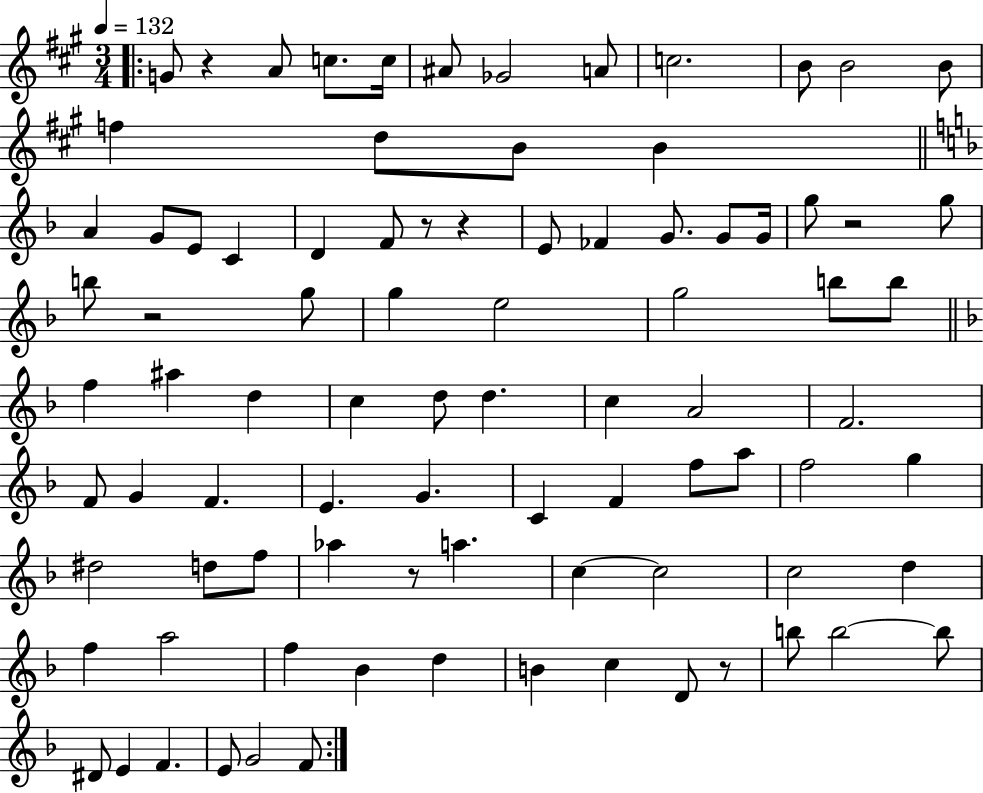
G4/e R/q A4/e C5/e. C5/s A#4/e Gb4/h A4/e C5/h. B4/e B4/h B4/e F5/q D5/e B4/e B4/q A4/q G4/e E4/e C4/q D4/q F4/e R/e R/q E4/e Fb4/q G4/e. G4/e G4/s G5/e R/h G5/e B5/e R/h G5/e G5/q E5/h G5/h B5/e B5/e F5/q A#5/q D5/q C5/q D5/e D5/q. C5/q A4/h F4/h. F4/e G4/q F4/q. E4/q. G4/q. C4/q F4/q F5/e A5/e F5/h G5/q D#5/h D5/e F5/e Ab5/q R/e A5/q. C5/q C5/h C5/h D5/q F5/q A5/h F5/q Bb4/q D5/q B4/q C5/q D4/e R/e B5/e B5/h B5/e D#4/e E4/q F4/q. E4/e G4/h F4/e